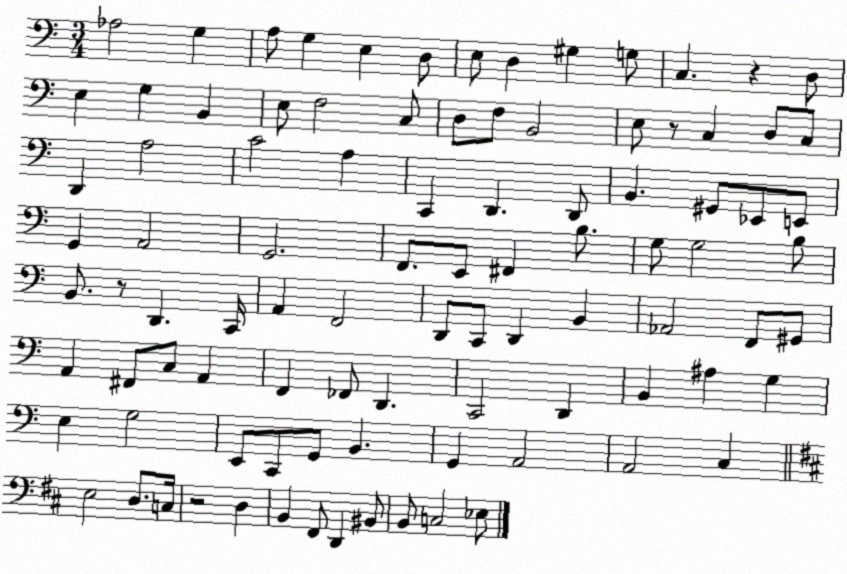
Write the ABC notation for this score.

X:1
T:
M:3/4
L:1/8
K:C clef=bass
_A,4 G,2 | A, G,2 E,2 D, | E, D,2 ^G,2 =G, | C,3 z2 D, |
E,2 G,2 B,,2 | E, F,4 C, | D, F, B,,4 | E, z C,2 D, C, |
D,,2 A,4 | C4 A,2 | C,,2 D,,3 D,, | B,,3 ^G,, _E,, =E,, |
G,,2 A,,4 | G,,6 | F,,3/2 E,, ^F,,2 B,3/2 | G, G,4 B, |
B,,3/2 z D,,3 C,,/2 | A,,2 F,,4 | D,, C,, D,,2 B,,2 | _A,,4 F,, ^G,, |
A,,2 ^F,, C, A,,2 | F,,2 _F,, D,,3 | C,,4 D,,2 | B,,2 ^A,2 G,2 |
E,2 G,4 | E,, C,, G,, B,,3 | G,,2 A,,4 | A,,4 C,2 ||
K:D clef=bass
E,4 D,3/2 =C,/2 | z4 D,2 | B,,2 F,, D,,2 ^B,, | B,, =C,4 _E, |]